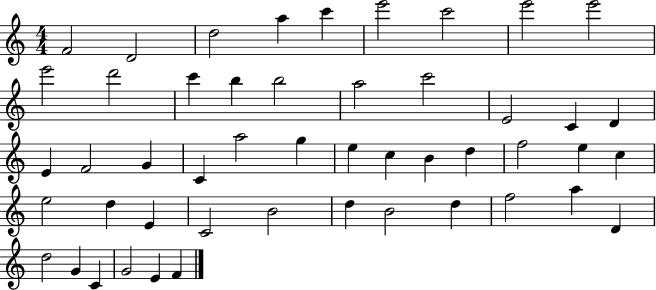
X:1
T:
M:4/4
L:1/8
K:C
F4 D4 | d4 a2 c'2 | e'4 c'4 | e'4 e'4 |
e'4 d'4 | c'2 b2 b4 | a4 c'4 | E4 C2 D2 |
E2 F4 G2 | C2 a4 g2 | e2 c2 B2 d2 | f4 e2 c2 |
e4 d2 E2 | C4 B4 | d2 B4 d2 | f4 a2 D2 |
d4 G2 C2 | G4 E2 F2 |]